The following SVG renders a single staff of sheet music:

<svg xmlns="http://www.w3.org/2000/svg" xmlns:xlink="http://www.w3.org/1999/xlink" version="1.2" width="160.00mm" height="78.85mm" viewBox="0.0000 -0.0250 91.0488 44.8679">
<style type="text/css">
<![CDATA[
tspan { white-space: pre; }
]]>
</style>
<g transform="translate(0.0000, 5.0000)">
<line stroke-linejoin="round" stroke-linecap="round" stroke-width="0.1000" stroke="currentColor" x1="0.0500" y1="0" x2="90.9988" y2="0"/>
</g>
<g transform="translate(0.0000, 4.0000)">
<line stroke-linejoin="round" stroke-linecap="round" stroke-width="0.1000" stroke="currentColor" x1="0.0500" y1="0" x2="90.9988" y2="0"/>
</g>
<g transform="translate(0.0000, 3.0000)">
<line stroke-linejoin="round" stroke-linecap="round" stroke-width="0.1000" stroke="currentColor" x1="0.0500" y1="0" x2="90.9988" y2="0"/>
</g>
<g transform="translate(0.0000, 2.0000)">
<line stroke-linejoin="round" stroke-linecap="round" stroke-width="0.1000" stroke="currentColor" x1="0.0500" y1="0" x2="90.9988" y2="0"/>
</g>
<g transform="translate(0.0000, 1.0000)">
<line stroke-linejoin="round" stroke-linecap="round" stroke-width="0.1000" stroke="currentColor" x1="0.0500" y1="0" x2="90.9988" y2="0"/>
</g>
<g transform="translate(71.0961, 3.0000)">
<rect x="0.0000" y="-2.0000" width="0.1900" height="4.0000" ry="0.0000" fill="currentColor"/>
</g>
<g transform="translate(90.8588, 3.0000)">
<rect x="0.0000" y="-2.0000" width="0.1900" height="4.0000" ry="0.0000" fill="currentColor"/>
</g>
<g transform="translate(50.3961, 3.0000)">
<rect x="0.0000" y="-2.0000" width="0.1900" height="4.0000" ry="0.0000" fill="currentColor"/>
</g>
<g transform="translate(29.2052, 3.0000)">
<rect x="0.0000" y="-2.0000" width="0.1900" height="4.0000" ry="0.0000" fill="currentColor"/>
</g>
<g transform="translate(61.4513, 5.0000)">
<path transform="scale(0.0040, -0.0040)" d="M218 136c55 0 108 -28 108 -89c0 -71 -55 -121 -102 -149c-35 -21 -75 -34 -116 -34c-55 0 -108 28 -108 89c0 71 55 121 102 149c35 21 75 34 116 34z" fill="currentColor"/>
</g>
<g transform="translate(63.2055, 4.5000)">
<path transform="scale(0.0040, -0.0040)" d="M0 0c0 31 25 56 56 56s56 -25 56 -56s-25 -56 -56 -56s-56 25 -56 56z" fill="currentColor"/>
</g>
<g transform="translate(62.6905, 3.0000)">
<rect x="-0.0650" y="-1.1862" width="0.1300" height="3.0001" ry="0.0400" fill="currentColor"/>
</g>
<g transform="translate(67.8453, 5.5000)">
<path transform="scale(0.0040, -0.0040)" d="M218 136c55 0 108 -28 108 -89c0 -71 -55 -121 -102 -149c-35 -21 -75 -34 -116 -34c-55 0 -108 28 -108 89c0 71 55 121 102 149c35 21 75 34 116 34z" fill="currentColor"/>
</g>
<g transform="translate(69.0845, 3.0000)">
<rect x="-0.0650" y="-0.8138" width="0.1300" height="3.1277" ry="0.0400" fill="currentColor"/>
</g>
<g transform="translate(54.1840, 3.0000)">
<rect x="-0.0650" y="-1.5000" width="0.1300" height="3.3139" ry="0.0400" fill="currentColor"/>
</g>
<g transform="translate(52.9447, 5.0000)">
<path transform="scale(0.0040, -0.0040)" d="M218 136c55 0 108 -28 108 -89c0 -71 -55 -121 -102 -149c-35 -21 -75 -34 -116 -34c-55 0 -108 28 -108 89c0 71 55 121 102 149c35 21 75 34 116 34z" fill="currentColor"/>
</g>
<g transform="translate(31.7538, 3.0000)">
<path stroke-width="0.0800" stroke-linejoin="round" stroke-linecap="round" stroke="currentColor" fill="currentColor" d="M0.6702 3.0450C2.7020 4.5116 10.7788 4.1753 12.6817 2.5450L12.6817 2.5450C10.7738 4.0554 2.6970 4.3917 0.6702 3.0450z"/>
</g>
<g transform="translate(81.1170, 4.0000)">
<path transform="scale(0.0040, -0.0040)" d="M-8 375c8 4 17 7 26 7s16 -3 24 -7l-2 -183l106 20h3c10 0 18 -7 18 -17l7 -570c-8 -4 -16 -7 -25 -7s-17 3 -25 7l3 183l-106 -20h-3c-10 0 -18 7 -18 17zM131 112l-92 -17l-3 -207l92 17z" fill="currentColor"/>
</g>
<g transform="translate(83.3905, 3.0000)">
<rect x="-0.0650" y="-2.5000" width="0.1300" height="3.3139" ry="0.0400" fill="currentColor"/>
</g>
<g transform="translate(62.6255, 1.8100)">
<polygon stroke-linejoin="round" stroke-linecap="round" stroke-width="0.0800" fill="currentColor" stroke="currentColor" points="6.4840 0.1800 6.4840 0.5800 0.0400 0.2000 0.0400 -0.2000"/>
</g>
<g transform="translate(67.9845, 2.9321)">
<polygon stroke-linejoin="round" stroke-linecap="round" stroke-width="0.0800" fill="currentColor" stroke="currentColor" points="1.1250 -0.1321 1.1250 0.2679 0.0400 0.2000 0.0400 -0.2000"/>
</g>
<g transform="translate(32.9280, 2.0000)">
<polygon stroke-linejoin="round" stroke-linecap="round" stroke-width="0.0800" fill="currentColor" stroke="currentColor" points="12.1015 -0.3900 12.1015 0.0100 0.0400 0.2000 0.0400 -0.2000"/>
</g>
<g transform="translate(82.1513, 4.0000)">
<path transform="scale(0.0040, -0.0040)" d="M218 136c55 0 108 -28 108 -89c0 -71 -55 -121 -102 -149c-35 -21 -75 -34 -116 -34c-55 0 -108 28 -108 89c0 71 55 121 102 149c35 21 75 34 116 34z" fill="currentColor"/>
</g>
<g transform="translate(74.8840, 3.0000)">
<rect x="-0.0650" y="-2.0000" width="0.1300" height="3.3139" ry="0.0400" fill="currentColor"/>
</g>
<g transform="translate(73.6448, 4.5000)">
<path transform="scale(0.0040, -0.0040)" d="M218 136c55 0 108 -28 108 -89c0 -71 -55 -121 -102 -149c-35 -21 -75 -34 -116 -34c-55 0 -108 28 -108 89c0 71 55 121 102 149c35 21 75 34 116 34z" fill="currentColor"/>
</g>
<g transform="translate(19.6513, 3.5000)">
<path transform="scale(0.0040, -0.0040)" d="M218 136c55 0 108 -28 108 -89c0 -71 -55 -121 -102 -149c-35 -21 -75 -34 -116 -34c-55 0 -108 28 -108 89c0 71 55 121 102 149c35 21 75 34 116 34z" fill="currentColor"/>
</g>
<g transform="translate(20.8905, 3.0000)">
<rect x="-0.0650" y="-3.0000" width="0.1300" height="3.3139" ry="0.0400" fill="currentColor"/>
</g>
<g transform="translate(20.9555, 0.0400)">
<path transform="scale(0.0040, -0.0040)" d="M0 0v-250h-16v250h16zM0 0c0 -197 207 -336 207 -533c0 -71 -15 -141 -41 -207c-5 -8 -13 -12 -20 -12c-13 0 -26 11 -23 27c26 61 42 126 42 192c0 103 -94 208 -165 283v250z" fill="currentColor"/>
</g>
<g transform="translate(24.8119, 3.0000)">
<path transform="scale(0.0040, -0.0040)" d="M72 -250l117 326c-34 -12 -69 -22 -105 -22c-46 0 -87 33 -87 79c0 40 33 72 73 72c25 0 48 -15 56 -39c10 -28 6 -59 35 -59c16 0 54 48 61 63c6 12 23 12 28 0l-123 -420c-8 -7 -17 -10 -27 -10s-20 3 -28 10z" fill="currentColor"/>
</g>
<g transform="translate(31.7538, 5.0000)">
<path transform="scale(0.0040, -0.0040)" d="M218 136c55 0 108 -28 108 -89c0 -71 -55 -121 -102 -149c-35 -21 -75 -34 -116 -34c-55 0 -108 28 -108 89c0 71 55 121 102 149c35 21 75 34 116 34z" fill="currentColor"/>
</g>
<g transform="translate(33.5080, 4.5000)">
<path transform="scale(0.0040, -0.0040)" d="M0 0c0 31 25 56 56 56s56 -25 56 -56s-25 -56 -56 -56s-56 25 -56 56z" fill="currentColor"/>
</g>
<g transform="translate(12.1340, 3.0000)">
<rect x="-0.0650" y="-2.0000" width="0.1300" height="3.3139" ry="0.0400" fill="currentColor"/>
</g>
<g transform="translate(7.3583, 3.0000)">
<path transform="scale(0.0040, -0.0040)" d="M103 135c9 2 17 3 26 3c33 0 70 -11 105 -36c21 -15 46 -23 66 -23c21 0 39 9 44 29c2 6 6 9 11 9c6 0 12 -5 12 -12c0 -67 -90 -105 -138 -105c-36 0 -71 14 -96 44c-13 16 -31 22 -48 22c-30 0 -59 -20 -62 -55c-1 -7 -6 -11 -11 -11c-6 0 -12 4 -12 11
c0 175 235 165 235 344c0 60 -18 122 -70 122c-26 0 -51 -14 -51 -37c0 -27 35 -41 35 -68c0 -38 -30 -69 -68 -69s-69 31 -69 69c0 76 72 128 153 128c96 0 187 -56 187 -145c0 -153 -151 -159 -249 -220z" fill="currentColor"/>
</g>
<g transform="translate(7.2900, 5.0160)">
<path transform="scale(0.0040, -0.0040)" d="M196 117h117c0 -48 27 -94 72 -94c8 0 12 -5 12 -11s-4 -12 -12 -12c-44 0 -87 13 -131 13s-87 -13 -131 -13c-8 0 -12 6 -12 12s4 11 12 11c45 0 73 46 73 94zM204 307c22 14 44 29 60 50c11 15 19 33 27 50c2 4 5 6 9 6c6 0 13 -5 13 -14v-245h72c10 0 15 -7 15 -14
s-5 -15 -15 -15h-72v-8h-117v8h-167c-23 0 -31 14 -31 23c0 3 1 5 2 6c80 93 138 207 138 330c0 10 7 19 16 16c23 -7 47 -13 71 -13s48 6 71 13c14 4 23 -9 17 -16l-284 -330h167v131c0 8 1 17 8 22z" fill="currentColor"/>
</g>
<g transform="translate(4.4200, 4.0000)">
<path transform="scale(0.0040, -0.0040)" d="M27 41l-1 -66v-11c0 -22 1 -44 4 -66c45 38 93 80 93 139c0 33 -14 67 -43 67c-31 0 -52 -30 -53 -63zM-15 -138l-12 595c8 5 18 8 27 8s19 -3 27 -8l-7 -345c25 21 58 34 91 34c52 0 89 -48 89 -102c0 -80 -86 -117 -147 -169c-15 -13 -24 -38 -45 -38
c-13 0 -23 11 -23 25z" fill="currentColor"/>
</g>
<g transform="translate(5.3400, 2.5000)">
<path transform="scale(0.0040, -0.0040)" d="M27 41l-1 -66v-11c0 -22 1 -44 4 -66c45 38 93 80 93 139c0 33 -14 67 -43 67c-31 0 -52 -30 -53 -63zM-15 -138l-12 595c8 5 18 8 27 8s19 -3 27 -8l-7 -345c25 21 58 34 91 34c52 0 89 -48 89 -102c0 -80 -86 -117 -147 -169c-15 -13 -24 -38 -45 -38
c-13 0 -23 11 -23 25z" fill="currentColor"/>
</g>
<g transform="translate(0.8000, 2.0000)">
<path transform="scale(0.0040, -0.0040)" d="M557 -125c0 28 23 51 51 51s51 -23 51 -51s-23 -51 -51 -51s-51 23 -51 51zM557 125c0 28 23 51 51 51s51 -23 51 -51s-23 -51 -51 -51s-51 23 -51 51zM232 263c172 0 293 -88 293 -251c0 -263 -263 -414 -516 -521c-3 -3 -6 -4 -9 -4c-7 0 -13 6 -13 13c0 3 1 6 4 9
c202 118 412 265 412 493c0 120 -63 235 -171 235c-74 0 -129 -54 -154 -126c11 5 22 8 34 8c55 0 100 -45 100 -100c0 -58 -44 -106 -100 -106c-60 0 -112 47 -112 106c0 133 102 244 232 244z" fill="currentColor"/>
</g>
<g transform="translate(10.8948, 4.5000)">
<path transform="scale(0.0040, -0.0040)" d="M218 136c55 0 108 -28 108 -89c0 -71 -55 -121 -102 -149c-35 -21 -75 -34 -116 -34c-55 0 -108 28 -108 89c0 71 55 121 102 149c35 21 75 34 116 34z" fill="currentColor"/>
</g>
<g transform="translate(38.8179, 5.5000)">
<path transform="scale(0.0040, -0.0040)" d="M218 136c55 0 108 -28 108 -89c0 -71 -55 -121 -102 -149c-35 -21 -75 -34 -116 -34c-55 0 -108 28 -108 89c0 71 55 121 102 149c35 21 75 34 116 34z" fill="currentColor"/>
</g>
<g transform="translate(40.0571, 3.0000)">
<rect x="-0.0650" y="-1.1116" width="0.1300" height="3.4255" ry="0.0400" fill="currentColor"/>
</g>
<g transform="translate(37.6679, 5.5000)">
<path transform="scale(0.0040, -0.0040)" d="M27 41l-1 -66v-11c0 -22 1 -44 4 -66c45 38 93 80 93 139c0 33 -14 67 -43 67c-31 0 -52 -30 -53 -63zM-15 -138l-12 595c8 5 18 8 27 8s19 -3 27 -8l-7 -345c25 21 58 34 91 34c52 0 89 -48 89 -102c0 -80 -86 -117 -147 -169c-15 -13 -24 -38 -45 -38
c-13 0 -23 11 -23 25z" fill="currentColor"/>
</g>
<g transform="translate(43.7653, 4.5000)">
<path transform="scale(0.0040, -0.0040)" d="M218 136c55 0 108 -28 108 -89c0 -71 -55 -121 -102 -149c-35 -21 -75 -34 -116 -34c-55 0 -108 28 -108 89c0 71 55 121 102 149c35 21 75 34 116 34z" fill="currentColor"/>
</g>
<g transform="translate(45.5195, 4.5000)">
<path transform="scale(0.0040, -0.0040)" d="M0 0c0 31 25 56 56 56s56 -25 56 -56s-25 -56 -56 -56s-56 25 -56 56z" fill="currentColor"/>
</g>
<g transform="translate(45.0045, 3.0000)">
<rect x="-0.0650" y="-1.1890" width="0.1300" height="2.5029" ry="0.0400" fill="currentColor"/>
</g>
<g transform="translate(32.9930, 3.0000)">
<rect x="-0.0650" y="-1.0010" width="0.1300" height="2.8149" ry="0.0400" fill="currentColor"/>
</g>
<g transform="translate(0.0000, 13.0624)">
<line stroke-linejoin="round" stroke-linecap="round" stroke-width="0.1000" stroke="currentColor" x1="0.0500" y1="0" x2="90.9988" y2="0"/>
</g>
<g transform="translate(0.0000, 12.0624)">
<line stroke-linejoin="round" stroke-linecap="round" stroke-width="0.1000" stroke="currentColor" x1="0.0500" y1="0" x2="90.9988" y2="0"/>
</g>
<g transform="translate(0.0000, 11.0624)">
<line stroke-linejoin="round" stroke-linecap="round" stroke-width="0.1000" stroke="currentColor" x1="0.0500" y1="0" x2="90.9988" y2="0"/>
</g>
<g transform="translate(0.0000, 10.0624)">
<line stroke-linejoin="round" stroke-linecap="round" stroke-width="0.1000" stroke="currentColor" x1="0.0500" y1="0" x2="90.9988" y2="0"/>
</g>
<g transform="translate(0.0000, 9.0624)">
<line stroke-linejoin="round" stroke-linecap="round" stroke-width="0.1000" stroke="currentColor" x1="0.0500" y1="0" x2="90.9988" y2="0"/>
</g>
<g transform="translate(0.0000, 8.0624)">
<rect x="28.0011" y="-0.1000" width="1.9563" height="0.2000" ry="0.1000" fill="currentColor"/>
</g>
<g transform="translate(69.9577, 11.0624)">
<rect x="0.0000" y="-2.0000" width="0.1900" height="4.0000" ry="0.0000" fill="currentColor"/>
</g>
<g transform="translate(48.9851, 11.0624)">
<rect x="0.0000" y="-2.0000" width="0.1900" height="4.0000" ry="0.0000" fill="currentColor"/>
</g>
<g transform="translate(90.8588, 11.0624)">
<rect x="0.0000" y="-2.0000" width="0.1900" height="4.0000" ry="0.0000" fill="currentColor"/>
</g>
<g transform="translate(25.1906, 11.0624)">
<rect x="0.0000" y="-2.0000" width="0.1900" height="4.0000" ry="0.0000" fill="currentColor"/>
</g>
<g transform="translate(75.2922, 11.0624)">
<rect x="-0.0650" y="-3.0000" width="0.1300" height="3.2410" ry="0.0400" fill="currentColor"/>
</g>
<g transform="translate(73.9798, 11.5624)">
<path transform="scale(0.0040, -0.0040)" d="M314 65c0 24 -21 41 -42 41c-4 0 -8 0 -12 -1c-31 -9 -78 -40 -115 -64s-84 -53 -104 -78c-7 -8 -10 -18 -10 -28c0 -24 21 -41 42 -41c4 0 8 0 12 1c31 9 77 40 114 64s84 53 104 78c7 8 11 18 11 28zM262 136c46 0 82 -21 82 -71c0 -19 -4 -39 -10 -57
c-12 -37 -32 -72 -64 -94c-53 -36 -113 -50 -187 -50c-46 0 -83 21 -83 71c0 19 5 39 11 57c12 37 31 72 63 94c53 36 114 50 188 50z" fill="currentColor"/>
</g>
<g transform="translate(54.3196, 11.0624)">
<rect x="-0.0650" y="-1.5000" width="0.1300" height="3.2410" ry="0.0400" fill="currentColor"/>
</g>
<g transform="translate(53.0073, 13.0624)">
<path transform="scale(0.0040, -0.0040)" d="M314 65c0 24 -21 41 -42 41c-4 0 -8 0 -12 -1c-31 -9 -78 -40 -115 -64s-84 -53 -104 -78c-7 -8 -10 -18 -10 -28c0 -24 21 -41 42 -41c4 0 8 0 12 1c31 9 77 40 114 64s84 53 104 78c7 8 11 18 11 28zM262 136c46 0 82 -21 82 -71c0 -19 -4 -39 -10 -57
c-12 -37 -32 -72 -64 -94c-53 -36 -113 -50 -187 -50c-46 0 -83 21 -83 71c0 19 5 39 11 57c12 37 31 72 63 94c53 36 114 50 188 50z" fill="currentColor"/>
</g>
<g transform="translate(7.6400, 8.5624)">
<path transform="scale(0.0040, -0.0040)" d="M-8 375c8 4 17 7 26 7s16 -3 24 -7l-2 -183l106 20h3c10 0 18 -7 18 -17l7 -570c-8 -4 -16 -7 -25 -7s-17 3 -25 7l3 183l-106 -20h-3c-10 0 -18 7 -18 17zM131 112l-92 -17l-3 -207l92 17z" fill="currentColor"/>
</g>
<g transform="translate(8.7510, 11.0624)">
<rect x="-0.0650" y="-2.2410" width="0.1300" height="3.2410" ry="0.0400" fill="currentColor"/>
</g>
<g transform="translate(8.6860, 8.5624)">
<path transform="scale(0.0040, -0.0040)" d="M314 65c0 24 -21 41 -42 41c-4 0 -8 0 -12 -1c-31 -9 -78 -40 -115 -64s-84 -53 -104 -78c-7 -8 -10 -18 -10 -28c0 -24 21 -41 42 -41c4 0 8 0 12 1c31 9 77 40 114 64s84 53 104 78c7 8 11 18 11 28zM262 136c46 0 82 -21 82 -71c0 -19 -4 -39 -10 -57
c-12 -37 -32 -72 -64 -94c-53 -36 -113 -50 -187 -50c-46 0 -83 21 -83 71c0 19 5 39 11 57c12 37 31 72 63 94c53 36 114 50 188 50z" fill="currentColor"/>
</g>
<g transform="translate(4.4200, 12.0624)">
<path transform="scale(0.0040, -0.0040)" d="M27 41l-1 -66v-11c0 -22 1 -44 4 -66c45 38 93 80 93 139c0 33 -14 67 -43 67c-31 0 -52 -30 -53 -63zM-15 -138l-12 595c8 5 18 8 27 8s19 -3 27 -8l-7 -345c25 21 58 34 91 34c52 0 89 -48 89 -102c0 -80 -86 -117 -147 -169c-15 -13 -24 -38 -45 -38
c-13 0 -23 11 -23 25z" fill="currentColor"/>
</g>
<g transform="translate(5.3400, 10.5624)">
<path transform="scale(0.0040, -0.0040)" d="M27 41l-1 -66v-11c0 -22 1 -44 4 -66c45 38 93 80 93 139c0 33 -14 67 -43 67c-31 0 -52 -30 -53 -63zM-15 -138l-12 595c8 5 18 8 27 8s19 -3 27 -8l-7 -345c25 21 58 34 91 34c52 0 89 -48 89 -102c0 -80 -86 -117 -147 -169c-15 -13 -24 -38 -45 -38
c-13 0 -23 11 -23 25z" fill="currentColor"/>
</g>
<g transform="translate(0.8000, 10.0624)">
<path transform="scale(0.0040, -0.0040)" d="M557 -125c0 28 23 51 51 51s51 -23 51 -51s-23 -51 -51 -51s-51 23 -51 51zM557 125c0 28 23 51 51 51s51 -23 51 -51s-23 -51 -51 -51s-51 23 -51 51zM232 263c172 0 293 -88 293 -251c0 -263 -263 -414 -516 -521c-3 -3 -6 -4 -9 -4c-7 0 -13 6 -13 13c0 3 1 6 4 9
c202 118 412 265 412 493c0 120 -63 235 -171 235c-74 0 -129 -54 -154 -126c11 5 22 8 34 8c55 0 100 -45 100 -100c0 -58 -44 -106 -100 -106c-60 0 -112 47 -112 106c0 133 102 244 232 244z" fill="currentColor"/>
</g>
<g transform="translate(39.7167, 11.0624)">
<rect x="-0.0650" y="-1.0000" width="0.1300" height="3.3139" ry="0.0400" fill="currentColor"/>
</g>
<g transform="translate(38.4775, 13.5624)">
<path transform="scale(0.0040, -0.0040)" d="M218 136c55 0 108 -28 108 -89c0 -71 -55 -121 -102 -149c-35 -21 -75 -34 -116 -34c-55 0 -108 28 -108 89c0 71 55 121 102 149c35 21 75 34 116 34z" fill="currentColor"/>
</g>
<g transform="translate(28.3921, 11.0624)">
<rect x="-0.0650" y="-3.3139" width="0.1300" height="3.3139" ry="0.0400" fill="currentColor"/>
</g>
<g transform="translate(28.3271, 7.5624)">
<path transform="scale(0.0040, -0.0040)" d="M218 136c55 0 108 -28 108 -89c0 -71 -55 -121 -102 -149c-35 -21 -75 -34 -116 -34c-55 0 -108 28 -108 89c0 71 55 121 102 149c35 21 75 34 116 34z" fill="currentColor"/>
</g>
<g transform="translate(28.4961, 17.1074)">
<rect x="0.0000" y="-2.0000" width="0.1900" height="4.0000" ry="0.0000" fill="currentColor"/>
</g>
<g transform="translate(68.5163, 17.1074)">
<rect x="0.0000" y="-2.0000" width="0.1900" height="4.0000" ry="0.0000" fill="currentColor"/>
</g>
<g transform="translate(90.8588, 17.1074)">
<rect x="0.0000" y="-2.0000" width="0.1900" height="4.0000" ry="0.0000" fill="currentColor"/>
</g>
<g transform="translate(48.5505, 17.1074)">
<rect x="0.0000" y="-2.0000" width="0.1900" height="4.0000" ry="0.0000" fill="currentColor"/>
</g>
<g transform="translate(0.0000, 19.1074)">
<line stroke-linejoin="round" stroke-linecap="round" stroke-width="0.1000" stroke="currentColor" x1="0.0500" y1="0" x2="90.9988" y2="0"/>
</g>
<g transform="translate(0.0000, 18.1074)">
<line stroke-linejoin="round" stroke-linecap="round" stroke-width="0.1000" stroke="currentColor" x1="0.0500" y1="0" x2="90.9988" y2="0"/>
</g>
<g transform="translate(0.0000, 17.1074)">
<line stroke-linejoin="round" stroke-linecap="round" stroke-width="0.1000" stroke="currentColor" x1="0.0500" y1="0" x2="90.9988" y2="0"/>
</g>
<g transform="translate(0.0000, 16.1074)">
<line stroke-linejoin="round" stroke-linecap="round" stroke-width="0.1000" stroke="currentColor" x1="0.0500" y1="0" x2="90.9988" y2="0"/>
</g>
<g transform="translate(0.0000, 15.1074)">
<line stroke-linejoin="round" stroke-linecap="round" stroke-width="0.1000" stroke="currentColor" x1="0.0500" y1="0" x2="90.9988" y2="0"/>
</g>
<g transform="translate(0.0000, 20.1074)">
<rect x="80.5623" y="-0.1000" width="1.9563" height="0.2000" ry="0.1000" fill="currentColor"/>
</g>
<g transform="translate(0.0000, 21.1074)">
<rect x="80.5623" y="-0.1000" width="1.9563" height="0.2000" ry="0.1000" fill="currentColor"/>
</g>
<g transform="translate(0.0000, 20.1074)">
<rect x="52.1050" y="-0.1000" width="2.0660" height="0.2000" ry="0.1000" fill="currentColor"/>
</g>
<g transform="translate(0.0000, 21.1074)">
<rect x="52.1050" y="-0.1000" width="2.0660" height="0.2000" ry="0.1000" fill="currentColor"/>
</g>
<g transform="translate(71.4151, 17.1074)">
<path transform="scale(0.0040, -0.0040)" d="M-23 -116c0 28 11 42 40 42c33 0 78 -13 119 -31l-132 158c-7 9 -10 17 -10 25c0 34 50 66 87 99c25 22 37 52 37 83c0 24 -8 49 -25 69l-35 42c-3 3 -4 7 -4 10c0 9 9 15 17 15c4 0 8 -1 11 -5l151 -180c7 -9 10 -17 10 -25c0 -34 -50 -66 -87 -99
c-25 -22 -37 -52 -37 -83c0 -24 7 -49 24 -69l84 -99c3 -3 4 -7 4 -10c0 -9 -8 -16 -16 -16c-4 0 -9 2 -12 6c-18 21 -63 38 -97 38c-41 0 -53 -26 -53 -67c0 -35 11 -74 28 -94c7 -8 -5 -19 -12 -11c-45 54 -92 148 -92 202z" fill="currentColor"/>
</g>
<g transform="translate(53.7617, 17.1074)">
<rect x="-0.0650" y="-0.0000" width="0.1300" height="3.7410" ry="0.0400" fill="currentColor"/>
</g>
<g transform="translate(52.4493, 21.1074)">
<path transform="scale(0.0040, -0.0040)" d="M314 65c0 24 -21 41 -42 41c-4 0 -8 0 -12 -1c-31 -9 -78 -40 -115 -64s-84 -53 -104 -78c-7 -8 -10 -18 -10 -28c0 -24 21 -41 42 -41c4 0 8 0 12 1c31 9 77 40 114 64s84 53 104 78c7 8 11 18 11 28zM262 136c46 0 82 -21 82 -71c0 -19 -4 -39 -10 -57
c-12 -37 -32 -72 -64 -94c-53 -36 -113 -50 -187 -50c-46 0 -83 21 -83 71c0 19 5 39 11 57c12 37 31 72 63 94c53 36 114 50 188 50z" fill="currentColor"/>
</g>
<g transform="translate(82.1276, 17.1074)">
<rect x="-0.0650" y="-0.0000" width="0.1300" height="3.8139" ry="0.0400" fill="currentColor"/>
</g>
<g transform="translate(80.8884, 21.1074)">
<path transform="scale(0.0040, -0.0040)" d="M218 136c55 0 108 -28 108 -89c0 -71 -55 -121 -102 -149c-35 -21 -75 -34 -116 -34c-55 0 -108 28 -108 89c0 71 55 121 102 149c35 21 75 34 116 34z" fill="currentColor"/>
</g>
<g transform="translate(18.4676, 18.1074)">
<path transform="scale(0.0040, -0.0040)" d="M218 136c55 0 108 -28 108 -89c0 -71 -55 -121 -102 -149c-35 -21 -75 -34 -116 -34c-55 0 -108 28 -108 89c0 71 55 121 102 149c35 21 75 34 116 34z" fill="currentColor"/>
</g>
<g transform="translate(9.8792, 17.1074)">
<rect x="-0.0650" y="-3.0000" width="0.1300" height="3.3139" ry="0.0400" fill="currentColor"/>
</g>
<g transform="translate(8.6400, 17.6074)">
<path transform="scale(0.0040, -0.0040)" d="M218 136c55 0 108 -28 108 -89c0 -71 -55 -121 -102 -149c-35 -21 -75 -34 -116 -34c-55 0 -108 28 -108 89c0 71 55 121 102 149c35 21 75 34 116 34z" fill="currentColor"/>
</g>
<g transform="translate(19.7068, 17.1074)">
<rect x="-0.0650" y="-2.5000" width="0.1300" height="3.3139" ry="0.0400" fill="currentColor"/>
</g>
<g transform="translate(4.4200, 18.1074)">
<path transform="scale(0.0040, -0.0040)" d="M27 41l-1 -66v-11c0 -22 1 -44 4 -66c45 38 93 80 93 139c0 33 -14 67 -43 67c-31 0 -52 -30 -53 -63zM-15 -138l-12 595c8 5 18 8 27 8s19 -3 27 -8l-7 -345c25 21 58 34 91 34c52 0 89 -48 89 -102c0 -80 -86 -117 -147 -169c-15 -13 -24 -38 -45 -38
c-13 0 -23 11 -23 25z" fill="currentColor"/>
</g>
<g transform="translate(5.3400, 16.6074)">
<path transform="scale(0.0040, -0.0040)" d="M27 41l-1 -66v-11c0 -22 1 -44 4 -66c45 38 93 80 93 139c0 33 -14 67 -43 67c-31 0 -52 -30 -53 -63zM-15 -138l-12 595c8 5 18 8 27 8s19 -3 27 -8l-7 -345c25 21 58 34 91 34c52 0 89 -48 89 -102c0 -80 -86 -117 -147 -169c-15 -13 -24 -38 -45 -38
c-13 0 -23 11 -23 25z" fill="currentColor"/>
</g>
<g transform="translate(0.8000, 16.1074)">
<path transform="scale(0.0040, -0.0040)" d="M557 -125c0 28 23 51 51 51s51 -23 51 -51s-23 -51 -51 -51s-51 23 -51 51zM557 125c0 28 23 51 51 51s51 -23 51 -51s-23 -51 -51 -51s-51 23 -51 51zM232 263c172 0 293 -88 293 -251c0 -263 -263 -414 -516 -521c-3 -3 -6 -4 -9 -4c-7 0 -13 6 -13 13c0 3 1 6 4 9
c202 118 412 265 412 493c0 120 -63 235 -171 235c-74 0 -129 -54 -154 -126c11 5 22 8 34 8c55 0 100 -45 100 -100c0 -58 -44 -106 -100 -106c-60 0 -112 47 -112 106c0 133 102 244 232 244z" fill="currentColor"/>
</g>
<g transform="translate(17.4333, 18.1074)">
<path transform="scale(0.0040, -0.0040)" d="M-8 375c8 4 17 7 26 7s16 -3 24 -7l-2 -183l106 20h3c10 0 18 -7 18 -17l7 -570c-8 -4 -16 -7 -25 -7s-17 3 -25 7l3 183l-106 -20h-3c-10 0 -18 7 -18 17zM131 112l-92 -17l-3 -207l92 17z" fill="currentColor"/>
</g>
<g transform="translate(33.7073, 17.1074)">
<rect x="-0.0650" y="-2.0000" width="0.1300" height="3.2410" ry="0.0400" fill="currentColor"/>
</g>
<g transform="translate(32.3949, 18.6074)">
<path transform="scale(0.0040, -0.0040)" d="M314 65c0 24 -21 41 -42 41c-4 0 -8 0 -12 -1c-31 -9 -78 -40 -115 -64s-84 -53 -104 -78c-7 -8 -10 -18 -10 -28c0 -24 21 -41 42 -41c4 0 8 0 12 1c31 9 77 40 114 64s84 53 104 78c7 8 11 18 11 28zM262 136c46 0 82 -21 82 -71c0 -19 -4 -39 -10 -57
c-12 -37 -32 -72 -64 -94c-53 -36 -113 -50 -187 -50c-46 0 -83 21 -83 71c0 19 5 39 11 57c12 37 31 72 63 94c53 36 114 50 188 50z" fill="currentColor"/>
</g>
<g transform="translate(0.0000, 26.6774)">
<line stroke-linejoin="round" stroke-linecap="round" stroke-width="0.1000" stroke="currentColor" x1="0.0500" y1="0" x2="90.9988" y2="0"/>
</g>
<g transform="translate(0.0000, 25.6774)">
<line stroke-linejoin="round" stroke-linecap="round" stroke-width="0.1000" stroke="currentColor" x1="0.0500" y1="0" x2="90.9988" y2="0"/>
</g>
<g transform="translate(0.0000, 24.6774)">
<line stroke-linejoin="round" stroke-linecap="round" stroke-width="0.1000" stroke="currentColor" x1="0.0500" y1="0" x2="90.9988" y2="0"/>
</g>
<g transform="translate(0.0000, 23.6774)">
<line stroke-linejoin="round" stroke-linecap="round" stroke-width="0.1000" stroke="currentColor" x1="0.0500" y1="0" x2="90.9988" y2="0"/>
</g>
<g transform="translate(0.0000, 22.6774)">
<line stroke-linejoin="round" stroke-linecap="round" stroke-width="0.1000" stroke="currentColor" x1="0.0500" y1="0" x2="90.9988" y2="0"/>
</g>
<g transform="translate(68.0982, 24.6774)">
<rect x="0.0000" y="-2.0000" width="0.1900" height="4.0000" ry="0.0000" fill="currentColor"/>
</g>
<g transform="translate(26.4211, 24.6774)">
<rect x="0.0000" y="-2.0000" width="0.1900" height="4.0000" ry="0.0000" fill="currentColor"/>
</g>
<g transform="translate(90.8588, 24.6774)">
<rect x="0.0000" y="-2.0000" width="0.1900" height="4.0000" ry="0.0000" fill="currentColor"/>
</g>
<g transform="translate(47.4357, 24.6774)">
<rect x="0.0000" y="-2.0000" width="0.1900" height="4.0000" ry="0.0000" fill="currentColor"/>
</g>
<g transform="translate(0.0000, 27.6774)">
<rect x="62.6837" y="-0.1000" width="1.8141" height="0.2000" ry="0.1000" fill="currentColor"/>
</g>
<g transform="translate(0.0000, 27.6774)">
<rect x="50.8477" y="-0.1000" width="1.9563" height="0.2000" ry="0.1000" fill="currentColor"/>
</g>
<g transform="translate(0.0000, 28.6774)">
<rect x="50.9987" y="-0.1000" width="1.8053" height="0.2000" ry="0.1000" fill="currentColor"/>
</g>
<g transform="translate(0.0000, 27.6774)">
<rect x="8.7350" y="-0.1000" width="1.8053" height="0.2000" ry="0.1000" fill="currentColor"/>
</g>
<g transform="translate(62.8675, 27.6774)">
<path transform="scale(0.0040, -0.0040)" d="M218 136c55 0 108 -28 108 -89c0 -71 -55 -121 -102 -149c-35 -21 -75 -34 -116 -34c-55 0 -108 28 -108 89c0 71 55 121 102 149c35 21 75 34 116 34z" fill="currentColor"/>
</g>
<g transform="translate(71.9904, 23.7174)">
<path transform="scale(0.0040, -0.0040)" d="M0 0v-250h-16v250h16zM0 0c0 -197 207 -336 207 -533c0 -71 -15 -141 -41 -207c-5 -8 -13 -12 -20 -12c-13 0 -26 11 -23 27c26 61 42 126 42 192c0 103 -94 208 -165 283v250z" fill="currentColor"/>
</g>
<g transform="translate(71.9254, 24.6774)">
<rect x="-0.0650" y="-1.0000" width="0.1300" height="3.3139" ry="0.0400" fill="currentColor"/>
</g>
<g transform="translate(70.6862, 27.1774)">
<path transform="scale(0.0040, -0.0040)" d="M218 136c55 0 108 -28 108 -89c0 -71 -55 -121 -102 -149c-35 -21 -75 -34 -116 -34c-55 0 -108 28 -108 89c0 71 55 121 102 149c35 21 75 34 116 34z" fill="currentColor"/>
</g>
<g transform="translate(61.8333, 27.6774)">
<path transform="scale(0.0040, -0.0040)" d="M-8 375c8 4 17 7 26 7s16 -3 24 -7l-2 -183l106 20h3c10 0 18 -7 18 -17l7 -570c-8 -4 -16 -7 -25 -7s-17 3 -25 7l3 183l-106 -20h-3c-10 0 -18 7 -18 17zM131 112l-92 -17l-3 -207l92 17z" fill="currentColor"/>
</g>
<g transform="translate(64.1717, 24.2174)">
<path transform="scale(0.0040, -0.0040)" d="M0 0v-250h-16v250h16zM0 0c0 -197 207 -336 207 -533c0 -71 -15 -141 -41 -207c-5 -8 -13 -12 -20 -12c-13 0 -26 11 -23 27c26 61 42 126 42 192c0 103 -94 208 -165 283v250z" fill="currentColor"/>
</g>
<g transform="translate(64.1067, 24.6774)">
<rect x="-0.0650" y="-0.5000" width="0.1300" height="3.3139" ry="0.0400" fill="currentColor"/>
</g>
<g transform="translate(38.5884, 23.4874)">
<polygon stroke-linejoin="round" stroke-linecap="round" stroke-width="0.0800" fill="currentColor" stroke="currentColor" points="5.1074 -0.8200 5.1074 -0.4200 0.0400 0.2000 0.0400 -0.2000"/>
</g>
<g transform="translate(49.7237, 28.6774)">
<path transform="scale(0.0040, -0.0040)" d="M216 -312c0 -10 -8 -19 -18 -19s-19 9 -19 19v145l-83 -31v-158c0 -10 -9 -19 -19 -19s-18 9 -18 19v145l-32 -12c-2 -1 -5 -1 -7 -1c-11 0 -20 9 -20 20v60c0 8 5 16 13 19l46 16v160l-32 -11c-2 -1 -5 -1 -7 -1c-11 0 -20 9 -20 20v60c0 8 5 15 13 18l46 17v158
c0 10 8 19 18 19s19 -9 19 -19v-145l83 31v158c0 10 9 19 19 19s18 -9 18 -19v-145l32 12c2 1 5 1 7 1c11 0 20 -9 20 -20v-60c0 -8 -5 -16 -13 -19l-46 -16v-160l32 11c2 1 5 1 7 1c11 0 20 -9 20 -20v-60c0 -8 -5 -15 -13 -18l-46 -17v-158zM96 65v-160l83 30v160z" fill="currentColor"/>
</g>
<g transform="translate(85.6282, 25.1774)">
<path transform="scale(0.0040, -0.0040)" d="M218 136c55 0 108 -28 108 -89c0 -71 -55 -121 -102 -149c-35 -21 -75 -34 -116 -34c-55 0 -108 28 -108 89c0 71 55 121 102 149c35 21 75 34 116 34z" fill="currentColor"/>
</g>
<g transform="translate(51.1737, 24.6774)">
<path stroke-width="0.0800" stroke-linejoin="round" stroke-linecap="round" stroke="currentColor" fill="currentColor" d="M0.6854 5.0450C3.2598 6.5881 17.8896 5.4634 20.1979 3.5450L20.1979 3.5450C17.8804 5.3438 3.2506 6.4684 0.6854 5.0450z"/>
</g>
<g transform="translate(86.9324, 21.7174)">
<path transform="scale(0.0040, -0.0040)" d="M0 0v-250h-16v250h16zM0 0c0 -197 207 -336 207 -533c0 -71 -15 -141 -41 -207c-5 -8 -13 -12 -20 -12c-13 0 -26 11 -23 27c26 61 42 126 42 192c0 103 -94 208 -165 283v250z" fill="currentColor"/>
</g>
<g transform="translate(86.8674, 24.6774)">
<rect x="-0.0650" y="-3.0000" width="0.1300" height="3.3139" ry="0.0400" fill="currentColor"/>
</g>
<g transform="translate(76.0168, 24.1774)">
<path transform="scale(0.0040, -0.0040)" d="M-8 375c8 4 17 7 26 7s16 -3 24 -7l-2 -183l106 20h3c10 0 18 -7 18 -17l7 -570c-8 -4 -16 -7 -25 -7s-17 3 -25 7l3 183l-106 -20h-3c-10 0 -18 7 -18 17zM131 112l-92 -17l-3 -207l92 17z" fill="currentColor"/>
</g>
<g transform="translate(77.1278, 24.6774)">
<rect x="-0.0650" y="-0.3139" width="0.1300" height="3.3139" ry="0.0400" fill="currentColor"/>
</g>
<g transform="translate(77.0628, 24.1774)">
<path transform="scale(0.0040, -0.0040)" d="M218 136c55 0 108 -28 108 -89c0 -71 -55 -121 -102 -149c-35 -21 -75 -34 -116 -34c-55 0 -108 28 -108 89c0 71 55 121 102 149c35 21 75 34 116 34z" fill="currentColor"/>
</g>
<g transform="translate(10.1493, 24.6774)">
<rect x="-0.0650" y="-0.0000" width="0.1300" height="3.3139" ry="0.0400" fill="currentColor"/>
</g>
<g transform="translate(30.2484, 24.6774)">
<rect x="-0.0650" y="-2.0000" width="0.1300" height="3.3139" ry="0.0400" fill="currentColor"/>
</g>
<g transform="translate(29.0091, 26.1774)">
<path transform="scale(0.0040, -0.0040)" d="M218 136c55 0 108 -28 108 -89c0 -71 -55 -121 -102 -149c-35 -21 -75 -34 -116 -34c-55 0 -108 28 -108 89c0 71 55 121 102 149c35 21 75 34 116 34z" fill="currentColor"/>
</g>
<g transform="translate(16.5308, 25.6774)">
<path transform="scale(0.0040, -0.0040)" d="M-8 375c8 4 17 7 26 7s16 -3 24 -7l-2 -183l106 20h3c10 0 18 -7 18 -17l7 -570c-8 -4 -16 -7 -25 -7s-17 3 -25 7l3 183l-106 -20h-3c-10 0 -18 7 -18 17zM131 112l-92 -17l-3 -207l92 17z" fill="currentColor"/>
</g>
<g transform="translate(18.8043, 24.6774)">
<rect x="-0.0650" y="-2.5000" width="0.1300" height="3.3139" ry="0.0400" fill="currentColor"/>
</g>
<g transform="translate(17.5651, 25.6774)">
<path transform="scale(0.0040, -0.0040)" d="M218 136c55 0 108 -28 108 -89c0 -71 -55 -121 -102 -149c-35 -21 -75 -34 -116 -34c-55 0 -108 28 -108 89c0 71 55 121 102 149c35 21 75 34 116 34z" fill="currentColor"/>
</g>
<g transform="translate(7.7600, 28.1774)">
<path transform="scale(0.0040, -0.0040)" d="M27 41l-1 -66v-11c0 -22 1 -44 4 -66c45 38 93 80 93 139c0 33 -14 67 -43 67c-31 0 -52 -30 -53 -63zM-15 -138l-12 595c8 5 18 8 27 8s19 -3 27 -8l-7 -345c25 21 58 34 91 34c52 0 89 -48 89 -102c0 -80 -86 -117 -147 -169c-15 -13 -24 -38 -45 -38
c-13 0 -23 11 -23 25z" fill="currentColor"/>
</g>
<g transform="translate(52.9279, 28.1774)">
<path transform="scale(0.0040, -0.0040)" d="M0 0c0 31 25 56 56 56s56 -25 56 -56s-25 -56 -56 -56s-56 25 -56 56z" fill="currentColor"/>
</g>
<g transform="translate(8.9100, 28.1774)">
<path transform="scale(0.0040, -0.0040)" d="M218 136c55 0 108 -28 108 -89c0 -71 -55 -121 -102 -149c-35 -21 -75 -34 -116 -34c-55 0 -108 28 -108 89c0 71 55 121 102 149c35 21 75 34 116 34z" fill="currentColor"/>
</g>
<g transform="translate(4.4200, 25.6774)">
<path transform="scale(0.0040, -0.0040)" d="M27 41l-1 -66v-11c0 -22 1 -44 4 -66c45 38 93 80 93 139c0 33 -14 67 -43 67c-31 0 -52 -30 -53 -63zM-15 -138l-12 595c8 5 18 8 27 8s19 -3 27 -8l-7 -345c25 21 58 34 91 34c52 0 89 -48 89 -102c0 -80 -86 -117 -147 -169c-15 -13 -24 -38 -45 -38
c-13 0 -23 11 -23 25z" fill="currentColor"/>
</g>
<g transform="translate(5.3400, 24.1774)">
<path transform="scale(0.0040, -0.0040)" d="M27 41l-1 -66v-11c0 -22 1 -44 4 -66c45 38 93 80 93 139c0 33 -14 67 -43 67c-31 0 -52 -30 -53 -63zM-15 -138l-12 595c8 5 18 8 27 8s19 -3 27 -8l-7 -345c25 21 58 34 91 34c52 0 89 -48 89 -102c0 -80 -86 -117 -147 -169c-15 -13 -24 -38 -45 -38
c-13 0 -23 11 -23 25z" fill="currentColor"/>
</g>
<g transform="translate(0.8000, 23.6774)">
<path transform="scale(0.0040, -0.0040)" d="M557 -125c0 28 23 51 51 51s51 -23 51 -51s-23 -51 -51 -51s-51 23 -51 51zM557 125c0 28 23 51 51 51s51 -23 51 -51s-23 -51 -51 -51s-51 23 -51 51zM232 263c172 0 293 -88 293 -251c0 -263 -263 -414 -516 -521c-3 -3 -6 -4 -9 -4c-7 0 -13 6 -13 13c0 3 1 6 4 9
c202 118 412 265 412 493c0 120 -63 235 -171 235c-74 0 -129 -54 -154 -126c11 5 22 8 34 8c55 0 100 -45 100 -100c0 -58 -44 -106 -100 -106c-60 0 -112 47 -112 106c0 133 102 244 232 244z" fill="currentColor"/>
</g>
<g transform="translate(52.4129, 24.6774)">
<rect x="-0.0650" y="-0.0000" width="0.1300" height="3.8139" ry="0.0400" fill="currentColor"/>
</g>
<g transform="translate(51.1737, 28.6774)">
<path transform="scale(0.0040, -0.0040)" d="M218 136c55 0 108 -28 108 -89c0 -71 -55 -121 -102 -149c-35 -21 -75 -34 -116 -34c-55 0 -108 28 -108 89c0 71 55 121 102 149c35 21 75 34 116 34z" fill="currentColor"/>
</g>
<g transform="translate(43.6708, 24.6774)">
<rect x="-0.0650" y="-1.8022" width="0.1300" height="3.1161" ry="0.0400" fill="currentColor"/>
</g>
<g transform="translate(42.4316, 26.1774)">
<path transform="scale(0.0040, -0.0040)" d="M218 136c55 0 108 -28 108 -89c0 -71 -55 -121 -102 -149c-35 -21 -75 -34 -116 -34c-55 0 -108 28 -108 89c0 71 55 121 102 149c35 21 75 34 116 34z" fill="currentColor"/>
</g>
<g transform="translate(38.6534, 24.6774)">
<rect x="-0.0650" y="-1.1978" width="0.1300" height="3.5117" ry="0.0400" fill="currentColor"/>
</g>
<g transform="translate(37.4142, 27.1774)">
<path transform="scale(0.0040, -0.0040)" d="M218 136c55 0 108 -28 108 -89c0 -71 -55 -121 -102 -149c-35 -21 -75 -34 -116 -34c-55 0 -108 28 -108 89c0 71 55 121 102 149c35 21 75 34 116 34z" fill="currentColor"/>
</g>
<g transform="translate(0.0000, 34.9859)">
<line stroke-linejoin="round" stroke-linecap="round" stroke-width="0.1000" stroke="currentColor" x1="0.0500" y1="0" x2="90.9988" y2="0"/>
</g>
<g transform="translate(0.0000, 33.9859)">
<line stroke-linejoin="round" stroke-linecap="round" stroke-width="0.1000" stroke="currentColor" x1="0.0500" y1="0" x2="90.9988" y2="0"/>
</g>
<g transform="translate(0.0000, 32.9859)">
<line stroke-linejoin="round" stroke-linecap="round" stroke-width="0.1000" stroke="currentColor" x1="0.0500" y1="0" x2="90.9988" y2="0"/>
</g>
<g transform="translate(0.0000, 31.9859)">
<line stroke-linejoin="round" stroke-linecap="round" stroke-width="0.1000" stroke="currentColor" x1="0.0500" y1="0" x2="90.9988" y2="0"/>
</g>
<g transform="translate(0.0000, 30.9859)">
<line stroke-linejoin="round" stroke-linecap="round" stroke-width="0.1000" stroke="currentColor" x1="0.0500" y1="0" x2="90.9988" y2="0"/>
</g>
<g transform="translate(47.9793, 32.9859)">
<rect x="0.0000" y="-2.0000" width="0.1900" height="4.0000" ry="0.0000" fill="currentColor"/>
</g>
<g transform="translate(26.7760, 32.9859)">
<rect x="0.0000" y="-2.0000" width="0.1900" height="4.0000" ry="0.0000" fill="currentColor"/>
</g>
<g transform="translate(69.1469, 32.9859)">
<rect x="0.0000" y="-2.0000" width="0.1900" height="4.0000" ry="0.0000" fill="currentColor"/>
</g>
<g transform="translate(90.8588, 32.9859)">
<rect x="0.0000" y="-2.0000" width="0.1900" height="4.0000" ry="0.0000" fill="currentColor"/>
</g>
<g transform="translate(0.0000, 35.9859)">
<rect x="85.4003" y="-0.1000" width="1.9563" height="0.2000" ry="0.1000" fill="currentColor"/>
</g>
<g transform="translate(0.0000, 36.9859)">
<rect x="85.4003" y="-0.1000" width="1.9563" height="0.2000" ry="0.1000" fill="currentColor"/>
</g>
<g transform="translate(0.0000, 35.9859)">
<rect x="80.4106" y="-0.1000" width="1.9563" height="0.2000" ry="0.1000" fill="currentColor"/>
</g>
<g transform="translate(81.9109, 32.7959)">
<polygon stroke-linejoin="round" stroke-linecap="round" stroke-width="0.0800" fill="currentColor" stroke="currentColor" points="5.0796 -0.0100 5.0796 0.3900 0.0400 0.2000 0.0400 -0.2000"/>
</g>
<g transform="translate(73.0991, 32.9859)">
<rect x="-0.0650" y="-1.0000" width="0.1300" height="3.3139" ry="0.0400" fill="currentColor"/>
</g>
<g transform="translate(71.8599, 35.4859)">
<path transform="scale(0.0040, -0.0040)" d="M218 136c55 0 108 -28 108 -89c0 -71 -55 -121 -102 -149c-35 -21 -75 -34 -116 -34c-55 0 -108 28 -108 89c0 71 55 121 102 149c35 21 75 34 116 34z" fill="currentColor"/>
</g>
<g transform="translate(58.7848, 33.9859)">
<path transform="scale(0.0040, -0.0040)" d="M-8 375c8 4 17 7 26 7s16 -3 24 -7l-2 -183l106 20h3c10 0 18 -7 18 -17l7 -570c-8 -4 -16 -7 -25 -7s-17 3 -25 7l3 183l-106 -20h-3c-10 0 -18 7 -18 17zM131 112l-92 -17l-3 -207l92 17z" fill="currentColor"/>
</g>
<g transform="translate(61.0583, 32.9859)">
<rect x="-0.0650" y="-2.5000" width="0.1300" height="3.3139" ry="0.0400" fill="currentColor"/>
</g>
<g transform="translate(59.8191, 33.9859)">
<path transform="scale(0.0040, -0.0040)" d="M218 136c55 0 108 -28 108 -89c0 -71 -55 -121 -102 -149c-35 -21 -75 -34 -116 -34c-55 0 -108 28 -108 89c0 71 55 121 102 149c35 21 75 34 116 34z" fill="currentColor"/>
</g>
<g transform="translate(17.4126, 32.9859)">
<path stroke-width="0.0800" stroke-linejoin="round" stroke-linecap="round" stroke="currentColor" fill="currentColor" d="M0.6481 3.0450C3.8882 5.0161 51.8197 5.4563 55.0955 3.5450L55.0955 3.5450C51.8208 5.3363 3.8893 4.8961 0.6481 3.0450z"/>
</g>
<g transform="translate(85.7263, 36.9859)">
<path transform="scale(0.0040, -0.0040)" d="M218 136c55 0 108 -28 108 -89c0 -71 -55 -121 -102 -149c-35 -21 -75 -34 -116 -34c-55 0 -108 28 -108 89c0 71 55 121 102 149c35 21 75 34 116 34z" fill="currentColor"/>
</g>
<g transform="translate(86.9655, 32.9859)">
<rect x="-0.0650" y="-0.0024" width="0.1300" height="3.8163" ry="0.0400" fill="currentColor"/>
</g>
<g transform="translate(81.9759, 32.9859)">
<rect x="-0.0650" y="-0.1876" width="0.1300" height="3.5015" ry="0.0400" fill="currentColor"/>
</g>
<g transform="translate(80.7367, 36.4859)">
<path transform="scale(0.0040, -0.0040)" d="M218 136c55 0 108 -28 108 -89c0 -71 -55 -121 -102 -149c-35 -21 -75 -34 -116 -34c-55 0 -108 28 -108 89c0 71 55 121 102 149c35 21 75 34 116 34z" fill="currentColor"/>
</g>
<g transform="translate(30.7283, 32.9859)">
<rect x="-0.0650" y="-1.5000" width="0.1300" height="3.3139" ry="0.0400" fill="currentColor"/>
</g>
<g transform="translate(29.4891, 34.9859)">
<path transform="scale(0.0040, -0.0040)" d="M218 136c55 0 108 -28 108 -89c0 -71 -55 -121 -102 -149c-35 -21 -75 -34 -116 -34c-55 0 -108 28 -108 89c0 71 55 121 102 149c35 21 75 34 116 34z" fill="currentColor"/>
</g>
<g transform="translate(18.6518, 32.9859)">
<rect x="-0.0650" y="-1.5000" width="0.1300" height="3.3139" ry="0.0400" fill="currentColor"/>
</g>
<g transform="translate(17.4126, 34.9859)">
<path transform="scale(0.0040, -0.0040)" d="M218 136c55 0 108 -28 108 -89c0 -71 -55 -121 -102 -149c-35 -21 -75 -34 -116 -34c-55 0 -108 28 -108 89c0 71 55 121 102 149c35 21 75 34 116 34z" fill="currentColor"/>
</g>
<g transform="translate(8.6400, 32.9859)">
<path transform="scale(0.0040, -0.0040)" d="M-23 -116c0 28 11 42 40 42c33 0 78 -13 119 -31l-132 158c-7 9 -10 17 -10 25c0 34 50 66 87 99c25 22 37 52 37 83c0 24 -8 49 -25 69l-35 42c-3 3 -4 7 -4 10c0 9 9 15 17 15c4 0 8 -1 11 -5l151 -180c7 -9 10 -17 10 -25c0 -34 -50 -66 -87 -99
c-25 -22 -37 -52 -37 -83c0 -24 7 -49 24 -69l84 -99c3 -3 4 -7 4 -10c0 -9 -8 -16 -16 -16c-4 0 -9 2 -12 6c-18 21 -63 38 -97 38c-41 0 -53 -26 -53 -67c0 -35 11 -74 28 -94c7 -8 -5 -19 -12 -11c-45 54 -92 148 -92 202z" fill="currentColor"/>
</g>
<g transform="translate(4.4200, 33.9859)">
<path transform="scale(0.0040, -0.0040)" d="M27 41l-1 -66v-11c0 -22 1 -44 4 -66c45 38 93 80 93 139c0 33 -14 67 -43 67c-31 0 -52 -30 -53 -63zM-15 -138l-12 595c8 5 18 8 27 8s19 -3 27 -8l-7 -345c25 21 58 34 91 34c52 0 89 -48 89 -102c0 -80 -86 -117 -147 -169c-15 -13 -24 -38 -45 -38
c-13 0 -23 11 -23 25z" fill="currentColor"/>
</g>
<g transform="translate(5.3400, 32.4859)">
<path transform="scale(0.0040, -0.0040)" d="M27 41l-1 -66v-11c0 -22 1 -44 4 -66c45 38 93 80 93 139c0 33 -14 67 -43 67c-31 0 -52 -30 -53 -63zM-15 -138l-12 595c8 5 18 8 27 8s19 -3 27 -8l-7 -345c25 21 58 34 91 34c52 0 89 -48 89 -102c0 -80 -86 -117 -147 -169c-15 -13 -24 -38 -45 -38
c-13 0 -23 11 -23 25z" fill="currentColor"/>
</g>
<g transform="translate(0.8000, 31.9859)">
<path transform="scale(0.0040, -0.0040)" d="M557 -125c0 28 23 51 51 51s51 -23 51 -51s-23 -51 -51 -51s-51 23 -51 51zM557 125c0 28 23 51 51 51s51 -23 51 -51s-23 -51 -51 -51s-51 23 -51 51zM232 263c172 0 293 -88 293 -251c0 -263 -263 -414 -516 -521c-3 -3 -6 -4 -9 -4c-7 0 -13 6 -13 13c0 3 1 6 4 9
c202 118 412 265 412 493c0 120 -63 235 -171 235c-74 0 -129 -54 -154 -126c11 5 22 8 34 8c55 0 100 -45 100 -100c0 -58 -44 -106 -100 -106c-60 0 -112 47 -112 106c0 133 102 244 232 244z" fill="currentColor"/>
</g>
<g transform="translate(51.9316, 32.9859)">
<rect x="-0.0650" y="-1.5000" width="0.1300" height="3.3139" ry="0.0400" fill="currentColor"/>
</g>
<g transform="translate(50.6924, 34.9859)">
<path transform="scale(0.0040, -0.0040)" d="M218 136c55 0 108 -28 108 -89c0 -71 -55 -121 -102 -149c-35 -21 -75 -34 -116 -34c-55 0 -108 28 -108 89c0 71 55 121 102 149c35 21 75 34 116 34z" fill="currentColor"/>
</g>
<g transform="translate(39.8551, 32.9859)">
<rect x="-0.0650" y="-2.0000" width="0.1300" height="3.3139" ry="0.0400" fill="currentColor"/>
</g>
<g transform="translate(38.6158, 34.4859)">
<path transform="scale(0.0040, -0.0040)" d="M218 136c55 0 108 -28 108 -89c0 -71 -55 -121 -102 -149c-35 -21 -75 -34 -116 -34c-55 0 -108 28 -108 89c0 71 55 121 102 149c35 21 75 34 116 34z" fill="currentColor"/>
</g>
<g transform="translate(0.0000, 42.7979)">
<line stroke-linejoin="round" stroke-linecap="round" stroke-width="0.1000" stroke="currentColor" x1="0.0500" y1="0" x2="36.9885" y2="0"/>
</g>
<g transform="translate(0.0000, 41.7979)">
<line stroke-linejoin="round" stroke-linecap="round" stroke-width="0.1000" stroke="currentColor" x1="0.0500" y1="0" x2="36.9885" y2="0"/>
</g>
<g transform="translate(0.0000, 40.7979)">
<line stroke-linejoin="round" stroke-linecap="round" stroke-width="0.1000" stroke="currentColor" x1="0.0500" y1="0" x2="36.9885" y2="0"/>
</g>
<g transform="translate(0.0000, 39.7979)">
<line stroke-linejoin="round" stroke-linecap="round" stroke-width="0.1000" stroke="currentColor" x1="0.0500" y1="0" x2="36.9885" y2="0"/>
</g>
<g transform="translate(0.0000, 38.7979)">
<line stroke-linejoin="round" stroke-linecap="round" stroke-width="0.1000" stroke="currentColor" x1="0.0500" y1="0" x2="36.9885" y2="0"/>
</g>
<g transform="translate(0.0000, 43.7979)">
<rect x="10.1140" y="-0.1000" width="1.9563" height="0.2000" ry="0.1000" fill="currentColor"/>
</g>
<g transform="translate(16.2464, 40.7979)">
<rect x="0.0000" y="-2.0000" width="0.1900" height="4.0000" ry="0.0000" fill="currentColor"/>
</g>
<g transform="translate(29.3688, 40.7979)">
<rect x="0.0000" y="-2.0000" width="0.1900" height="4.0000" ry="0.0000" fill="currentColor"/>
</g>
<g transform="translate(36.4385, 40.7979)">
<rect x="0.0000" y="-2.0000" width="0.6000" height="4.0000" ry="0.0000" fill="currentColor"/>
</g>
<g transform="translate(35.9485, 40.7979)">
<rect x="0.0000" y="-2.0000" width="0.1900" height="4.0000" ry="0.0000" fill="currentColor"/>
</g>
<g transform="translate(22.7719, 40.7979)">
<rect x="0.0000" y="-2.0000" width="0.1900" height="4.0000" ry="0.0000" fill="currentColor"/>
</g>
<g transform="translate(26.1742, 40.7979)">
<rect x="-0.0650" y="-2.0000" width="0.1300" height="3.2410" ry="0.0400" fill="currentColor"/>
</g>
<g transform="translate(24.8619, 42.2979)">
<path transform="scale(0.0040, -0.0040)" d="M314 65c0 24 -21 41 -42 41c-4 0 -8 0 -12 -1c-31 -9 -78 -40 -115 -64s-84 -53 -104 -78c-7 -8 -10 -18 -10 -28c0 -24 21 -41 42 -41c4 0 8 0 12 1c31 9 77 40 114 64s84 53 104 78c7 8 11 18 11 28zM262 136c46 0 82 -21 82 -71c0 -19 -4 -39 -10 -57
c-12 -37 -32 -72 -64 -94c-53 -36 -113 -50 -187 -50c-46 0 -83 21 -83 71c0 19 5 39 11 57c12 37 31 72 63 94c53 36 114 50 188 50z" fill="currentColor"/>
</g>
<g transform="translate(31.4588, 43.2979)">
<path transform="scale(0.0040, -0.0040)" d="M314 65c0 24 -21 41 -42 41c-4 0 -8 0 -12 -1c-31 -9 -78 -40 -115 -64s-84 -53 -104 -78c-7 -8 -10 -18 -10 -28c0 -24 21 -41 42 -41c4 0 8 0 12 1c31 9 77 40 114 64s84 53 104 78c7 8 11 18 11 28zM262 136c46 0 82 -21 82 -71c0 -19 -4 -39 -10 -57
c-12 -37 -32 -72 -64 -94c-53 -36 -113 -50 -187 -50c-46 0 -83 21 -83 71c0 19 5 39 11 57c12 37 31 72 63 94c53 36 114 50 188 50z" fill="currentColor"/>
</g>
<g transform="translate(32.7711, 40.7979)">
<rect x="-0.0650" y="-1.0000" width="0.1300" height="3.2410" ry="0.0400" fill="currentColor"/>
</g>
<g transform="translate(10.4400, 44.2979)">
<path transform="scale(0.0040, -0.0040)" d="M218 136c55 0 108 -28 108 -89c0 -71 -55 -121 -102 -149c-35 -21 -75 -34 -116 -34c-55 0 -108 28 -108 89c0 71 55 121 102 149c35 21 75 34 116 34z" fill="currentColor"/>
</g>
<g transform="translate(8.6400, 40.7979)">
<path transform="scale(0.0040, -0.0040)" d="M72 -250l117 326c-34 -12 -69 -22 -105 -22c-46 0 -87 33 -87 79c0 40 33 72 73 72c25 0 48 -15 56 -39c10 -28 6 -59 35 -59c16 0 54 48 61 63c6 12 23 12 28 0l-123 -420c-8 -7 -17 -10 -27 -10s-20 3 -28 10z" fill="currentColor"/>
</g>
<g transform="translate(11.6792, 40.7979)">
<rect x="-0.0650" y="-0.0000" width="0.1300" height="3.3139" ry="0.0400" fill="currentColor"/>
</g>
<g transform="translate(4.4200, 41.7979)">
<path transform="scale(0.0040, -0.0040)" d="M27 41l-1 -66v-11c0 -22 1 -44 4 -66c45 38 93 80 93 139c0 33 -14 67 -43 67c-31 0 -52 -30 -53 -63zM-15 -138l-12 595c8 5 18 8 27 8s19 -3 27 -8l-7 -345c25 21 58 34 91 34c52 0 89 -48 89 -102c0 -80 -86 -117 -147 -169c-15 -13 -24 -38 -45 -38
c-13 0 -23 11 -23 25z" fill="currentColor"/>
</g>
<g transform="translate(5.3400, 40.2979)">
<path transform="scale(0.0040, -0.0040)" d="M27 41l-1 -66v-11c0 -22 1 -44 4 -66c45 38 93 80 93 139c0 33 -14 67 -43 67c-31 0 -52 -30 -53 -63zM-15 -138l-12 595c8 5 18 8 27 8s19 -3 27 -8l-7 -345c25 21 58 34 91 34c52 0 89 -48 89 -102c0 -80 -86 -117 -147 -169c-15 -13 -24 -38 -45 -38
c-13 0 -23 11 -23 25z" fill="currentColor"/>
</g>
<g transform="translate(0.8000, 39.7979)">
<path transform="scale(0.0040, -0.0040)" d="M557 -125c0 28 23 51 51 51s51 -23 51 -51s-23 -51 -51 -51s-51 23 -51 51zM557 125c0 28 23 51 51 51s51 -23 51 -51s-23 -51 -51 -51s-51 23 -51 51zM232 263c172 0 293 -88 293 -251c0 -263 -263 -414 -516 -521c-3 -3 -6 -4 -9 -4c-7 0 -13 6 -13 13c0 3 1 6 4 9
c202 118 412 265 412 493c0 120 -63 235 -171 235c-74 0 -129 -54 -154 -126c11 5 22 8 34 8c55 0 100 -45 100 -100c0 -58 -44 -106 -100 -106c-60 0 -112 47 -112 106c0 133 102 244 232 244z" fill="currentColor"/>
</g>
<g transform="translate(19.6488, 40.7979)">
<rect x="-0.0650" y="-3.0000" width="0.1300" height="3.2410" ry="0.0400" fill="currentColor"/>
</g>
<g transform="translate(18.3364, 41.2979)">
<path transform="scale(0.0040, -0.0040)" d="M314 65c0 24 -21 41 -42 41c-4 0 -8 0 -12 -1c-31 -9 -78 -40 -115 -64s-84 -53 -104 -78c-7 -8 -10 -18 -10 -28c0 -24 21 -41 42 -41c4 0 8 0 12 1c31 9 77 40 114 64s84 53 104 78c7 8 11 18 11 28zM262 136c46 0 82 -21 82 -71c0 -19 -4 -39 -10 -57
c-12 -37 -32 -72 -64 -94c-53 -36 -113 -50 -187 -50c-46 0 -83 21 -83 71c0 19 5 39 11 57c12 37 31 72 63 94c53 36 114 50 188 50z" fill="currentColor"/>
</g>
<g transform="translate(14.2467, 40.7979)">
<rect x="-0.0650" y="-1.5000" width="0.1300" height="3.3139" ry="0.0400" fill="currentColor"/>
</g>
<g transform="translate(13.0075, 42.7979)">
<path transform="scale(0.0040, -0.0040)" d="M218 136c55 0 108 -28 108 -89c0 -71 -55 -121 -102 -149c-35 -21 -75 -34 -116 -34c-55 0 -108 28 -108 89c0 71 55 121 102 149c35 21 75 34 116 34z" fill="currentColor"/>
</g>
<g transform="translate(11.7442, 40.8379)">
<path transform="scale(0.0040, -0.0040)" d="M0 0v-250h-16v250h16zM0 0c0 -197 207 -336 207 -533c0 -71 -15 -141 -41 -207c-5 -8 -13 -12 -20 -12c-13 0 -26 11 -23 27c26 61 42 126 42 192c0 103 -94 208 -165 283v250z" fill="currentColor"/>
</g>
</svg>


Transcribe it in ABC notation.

X:1
T:
M:2/4
L:1/8
K:Bb clef=bass
A,,2 C, z | (G,,3/2 _F,, A,,3/2) | G,,2 G,,3/2 F,,/2 | A,,2 =B,,2 |
=B,4 | D2 F,,2 | G,,4 | C,4 |
C,2 =B,,2 | A,,4 | C,,4 | z2 C,,2 |
_D,,2 =B,,2 | A,,2 F,, A,, | (^C,,3 =E,, | F,,) =E,2 C, |
z2 (G,,2 | G,,2 A,,2 | G,,2 =B,,2 | F,,2) D,, C,, |
z D,, G,,2 | C,4 | A,,4 | F,,4 |]